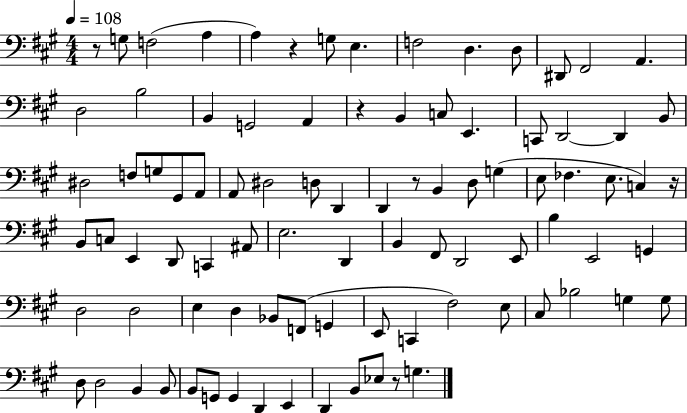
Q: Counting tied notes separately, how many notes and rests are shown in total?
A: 90